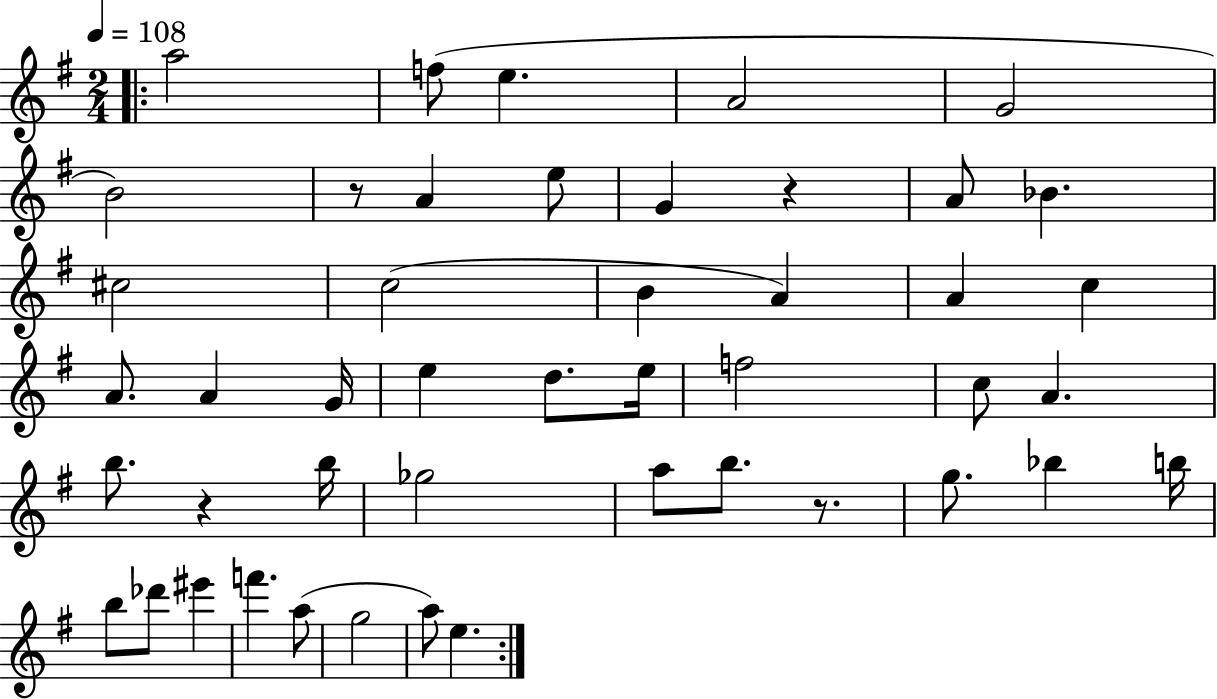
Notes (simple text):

A5/h F5/e E5/q. A4/h G4/h B4/h R/e A4/q E5/e G4/q R/q A4/e Bb4/q. C#5/h C5/h B4/q A4/q A4/q C5/q A4/e. A4/q G4/s E5/q D5/e. E5/s F5/h C5/e A4/q. B5/e. R/q B5/s Gb5/h A5/e B5/e. R/e. G5/e. Bb5/q B5/s B5/e Db6/e E#6/q F6/q. A5/e G5/h A5/e E5/q.